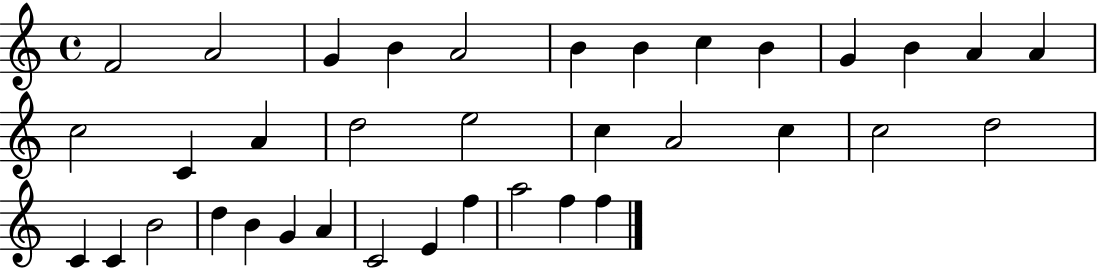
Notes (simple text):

F4/h A4/h G4/q B4/q A4/h B4/q B4/q C5/q B4/q G4/q B4/q A4/q A4/q C5/h C4/q A4/q D5/h E5/h C5/q A4/h C5/q C5/h D5/h C4/q C4/q B4/h D5/q B4/q G4/q A4/q C4/h E4/q F5/q A5/h F5/q F5/q